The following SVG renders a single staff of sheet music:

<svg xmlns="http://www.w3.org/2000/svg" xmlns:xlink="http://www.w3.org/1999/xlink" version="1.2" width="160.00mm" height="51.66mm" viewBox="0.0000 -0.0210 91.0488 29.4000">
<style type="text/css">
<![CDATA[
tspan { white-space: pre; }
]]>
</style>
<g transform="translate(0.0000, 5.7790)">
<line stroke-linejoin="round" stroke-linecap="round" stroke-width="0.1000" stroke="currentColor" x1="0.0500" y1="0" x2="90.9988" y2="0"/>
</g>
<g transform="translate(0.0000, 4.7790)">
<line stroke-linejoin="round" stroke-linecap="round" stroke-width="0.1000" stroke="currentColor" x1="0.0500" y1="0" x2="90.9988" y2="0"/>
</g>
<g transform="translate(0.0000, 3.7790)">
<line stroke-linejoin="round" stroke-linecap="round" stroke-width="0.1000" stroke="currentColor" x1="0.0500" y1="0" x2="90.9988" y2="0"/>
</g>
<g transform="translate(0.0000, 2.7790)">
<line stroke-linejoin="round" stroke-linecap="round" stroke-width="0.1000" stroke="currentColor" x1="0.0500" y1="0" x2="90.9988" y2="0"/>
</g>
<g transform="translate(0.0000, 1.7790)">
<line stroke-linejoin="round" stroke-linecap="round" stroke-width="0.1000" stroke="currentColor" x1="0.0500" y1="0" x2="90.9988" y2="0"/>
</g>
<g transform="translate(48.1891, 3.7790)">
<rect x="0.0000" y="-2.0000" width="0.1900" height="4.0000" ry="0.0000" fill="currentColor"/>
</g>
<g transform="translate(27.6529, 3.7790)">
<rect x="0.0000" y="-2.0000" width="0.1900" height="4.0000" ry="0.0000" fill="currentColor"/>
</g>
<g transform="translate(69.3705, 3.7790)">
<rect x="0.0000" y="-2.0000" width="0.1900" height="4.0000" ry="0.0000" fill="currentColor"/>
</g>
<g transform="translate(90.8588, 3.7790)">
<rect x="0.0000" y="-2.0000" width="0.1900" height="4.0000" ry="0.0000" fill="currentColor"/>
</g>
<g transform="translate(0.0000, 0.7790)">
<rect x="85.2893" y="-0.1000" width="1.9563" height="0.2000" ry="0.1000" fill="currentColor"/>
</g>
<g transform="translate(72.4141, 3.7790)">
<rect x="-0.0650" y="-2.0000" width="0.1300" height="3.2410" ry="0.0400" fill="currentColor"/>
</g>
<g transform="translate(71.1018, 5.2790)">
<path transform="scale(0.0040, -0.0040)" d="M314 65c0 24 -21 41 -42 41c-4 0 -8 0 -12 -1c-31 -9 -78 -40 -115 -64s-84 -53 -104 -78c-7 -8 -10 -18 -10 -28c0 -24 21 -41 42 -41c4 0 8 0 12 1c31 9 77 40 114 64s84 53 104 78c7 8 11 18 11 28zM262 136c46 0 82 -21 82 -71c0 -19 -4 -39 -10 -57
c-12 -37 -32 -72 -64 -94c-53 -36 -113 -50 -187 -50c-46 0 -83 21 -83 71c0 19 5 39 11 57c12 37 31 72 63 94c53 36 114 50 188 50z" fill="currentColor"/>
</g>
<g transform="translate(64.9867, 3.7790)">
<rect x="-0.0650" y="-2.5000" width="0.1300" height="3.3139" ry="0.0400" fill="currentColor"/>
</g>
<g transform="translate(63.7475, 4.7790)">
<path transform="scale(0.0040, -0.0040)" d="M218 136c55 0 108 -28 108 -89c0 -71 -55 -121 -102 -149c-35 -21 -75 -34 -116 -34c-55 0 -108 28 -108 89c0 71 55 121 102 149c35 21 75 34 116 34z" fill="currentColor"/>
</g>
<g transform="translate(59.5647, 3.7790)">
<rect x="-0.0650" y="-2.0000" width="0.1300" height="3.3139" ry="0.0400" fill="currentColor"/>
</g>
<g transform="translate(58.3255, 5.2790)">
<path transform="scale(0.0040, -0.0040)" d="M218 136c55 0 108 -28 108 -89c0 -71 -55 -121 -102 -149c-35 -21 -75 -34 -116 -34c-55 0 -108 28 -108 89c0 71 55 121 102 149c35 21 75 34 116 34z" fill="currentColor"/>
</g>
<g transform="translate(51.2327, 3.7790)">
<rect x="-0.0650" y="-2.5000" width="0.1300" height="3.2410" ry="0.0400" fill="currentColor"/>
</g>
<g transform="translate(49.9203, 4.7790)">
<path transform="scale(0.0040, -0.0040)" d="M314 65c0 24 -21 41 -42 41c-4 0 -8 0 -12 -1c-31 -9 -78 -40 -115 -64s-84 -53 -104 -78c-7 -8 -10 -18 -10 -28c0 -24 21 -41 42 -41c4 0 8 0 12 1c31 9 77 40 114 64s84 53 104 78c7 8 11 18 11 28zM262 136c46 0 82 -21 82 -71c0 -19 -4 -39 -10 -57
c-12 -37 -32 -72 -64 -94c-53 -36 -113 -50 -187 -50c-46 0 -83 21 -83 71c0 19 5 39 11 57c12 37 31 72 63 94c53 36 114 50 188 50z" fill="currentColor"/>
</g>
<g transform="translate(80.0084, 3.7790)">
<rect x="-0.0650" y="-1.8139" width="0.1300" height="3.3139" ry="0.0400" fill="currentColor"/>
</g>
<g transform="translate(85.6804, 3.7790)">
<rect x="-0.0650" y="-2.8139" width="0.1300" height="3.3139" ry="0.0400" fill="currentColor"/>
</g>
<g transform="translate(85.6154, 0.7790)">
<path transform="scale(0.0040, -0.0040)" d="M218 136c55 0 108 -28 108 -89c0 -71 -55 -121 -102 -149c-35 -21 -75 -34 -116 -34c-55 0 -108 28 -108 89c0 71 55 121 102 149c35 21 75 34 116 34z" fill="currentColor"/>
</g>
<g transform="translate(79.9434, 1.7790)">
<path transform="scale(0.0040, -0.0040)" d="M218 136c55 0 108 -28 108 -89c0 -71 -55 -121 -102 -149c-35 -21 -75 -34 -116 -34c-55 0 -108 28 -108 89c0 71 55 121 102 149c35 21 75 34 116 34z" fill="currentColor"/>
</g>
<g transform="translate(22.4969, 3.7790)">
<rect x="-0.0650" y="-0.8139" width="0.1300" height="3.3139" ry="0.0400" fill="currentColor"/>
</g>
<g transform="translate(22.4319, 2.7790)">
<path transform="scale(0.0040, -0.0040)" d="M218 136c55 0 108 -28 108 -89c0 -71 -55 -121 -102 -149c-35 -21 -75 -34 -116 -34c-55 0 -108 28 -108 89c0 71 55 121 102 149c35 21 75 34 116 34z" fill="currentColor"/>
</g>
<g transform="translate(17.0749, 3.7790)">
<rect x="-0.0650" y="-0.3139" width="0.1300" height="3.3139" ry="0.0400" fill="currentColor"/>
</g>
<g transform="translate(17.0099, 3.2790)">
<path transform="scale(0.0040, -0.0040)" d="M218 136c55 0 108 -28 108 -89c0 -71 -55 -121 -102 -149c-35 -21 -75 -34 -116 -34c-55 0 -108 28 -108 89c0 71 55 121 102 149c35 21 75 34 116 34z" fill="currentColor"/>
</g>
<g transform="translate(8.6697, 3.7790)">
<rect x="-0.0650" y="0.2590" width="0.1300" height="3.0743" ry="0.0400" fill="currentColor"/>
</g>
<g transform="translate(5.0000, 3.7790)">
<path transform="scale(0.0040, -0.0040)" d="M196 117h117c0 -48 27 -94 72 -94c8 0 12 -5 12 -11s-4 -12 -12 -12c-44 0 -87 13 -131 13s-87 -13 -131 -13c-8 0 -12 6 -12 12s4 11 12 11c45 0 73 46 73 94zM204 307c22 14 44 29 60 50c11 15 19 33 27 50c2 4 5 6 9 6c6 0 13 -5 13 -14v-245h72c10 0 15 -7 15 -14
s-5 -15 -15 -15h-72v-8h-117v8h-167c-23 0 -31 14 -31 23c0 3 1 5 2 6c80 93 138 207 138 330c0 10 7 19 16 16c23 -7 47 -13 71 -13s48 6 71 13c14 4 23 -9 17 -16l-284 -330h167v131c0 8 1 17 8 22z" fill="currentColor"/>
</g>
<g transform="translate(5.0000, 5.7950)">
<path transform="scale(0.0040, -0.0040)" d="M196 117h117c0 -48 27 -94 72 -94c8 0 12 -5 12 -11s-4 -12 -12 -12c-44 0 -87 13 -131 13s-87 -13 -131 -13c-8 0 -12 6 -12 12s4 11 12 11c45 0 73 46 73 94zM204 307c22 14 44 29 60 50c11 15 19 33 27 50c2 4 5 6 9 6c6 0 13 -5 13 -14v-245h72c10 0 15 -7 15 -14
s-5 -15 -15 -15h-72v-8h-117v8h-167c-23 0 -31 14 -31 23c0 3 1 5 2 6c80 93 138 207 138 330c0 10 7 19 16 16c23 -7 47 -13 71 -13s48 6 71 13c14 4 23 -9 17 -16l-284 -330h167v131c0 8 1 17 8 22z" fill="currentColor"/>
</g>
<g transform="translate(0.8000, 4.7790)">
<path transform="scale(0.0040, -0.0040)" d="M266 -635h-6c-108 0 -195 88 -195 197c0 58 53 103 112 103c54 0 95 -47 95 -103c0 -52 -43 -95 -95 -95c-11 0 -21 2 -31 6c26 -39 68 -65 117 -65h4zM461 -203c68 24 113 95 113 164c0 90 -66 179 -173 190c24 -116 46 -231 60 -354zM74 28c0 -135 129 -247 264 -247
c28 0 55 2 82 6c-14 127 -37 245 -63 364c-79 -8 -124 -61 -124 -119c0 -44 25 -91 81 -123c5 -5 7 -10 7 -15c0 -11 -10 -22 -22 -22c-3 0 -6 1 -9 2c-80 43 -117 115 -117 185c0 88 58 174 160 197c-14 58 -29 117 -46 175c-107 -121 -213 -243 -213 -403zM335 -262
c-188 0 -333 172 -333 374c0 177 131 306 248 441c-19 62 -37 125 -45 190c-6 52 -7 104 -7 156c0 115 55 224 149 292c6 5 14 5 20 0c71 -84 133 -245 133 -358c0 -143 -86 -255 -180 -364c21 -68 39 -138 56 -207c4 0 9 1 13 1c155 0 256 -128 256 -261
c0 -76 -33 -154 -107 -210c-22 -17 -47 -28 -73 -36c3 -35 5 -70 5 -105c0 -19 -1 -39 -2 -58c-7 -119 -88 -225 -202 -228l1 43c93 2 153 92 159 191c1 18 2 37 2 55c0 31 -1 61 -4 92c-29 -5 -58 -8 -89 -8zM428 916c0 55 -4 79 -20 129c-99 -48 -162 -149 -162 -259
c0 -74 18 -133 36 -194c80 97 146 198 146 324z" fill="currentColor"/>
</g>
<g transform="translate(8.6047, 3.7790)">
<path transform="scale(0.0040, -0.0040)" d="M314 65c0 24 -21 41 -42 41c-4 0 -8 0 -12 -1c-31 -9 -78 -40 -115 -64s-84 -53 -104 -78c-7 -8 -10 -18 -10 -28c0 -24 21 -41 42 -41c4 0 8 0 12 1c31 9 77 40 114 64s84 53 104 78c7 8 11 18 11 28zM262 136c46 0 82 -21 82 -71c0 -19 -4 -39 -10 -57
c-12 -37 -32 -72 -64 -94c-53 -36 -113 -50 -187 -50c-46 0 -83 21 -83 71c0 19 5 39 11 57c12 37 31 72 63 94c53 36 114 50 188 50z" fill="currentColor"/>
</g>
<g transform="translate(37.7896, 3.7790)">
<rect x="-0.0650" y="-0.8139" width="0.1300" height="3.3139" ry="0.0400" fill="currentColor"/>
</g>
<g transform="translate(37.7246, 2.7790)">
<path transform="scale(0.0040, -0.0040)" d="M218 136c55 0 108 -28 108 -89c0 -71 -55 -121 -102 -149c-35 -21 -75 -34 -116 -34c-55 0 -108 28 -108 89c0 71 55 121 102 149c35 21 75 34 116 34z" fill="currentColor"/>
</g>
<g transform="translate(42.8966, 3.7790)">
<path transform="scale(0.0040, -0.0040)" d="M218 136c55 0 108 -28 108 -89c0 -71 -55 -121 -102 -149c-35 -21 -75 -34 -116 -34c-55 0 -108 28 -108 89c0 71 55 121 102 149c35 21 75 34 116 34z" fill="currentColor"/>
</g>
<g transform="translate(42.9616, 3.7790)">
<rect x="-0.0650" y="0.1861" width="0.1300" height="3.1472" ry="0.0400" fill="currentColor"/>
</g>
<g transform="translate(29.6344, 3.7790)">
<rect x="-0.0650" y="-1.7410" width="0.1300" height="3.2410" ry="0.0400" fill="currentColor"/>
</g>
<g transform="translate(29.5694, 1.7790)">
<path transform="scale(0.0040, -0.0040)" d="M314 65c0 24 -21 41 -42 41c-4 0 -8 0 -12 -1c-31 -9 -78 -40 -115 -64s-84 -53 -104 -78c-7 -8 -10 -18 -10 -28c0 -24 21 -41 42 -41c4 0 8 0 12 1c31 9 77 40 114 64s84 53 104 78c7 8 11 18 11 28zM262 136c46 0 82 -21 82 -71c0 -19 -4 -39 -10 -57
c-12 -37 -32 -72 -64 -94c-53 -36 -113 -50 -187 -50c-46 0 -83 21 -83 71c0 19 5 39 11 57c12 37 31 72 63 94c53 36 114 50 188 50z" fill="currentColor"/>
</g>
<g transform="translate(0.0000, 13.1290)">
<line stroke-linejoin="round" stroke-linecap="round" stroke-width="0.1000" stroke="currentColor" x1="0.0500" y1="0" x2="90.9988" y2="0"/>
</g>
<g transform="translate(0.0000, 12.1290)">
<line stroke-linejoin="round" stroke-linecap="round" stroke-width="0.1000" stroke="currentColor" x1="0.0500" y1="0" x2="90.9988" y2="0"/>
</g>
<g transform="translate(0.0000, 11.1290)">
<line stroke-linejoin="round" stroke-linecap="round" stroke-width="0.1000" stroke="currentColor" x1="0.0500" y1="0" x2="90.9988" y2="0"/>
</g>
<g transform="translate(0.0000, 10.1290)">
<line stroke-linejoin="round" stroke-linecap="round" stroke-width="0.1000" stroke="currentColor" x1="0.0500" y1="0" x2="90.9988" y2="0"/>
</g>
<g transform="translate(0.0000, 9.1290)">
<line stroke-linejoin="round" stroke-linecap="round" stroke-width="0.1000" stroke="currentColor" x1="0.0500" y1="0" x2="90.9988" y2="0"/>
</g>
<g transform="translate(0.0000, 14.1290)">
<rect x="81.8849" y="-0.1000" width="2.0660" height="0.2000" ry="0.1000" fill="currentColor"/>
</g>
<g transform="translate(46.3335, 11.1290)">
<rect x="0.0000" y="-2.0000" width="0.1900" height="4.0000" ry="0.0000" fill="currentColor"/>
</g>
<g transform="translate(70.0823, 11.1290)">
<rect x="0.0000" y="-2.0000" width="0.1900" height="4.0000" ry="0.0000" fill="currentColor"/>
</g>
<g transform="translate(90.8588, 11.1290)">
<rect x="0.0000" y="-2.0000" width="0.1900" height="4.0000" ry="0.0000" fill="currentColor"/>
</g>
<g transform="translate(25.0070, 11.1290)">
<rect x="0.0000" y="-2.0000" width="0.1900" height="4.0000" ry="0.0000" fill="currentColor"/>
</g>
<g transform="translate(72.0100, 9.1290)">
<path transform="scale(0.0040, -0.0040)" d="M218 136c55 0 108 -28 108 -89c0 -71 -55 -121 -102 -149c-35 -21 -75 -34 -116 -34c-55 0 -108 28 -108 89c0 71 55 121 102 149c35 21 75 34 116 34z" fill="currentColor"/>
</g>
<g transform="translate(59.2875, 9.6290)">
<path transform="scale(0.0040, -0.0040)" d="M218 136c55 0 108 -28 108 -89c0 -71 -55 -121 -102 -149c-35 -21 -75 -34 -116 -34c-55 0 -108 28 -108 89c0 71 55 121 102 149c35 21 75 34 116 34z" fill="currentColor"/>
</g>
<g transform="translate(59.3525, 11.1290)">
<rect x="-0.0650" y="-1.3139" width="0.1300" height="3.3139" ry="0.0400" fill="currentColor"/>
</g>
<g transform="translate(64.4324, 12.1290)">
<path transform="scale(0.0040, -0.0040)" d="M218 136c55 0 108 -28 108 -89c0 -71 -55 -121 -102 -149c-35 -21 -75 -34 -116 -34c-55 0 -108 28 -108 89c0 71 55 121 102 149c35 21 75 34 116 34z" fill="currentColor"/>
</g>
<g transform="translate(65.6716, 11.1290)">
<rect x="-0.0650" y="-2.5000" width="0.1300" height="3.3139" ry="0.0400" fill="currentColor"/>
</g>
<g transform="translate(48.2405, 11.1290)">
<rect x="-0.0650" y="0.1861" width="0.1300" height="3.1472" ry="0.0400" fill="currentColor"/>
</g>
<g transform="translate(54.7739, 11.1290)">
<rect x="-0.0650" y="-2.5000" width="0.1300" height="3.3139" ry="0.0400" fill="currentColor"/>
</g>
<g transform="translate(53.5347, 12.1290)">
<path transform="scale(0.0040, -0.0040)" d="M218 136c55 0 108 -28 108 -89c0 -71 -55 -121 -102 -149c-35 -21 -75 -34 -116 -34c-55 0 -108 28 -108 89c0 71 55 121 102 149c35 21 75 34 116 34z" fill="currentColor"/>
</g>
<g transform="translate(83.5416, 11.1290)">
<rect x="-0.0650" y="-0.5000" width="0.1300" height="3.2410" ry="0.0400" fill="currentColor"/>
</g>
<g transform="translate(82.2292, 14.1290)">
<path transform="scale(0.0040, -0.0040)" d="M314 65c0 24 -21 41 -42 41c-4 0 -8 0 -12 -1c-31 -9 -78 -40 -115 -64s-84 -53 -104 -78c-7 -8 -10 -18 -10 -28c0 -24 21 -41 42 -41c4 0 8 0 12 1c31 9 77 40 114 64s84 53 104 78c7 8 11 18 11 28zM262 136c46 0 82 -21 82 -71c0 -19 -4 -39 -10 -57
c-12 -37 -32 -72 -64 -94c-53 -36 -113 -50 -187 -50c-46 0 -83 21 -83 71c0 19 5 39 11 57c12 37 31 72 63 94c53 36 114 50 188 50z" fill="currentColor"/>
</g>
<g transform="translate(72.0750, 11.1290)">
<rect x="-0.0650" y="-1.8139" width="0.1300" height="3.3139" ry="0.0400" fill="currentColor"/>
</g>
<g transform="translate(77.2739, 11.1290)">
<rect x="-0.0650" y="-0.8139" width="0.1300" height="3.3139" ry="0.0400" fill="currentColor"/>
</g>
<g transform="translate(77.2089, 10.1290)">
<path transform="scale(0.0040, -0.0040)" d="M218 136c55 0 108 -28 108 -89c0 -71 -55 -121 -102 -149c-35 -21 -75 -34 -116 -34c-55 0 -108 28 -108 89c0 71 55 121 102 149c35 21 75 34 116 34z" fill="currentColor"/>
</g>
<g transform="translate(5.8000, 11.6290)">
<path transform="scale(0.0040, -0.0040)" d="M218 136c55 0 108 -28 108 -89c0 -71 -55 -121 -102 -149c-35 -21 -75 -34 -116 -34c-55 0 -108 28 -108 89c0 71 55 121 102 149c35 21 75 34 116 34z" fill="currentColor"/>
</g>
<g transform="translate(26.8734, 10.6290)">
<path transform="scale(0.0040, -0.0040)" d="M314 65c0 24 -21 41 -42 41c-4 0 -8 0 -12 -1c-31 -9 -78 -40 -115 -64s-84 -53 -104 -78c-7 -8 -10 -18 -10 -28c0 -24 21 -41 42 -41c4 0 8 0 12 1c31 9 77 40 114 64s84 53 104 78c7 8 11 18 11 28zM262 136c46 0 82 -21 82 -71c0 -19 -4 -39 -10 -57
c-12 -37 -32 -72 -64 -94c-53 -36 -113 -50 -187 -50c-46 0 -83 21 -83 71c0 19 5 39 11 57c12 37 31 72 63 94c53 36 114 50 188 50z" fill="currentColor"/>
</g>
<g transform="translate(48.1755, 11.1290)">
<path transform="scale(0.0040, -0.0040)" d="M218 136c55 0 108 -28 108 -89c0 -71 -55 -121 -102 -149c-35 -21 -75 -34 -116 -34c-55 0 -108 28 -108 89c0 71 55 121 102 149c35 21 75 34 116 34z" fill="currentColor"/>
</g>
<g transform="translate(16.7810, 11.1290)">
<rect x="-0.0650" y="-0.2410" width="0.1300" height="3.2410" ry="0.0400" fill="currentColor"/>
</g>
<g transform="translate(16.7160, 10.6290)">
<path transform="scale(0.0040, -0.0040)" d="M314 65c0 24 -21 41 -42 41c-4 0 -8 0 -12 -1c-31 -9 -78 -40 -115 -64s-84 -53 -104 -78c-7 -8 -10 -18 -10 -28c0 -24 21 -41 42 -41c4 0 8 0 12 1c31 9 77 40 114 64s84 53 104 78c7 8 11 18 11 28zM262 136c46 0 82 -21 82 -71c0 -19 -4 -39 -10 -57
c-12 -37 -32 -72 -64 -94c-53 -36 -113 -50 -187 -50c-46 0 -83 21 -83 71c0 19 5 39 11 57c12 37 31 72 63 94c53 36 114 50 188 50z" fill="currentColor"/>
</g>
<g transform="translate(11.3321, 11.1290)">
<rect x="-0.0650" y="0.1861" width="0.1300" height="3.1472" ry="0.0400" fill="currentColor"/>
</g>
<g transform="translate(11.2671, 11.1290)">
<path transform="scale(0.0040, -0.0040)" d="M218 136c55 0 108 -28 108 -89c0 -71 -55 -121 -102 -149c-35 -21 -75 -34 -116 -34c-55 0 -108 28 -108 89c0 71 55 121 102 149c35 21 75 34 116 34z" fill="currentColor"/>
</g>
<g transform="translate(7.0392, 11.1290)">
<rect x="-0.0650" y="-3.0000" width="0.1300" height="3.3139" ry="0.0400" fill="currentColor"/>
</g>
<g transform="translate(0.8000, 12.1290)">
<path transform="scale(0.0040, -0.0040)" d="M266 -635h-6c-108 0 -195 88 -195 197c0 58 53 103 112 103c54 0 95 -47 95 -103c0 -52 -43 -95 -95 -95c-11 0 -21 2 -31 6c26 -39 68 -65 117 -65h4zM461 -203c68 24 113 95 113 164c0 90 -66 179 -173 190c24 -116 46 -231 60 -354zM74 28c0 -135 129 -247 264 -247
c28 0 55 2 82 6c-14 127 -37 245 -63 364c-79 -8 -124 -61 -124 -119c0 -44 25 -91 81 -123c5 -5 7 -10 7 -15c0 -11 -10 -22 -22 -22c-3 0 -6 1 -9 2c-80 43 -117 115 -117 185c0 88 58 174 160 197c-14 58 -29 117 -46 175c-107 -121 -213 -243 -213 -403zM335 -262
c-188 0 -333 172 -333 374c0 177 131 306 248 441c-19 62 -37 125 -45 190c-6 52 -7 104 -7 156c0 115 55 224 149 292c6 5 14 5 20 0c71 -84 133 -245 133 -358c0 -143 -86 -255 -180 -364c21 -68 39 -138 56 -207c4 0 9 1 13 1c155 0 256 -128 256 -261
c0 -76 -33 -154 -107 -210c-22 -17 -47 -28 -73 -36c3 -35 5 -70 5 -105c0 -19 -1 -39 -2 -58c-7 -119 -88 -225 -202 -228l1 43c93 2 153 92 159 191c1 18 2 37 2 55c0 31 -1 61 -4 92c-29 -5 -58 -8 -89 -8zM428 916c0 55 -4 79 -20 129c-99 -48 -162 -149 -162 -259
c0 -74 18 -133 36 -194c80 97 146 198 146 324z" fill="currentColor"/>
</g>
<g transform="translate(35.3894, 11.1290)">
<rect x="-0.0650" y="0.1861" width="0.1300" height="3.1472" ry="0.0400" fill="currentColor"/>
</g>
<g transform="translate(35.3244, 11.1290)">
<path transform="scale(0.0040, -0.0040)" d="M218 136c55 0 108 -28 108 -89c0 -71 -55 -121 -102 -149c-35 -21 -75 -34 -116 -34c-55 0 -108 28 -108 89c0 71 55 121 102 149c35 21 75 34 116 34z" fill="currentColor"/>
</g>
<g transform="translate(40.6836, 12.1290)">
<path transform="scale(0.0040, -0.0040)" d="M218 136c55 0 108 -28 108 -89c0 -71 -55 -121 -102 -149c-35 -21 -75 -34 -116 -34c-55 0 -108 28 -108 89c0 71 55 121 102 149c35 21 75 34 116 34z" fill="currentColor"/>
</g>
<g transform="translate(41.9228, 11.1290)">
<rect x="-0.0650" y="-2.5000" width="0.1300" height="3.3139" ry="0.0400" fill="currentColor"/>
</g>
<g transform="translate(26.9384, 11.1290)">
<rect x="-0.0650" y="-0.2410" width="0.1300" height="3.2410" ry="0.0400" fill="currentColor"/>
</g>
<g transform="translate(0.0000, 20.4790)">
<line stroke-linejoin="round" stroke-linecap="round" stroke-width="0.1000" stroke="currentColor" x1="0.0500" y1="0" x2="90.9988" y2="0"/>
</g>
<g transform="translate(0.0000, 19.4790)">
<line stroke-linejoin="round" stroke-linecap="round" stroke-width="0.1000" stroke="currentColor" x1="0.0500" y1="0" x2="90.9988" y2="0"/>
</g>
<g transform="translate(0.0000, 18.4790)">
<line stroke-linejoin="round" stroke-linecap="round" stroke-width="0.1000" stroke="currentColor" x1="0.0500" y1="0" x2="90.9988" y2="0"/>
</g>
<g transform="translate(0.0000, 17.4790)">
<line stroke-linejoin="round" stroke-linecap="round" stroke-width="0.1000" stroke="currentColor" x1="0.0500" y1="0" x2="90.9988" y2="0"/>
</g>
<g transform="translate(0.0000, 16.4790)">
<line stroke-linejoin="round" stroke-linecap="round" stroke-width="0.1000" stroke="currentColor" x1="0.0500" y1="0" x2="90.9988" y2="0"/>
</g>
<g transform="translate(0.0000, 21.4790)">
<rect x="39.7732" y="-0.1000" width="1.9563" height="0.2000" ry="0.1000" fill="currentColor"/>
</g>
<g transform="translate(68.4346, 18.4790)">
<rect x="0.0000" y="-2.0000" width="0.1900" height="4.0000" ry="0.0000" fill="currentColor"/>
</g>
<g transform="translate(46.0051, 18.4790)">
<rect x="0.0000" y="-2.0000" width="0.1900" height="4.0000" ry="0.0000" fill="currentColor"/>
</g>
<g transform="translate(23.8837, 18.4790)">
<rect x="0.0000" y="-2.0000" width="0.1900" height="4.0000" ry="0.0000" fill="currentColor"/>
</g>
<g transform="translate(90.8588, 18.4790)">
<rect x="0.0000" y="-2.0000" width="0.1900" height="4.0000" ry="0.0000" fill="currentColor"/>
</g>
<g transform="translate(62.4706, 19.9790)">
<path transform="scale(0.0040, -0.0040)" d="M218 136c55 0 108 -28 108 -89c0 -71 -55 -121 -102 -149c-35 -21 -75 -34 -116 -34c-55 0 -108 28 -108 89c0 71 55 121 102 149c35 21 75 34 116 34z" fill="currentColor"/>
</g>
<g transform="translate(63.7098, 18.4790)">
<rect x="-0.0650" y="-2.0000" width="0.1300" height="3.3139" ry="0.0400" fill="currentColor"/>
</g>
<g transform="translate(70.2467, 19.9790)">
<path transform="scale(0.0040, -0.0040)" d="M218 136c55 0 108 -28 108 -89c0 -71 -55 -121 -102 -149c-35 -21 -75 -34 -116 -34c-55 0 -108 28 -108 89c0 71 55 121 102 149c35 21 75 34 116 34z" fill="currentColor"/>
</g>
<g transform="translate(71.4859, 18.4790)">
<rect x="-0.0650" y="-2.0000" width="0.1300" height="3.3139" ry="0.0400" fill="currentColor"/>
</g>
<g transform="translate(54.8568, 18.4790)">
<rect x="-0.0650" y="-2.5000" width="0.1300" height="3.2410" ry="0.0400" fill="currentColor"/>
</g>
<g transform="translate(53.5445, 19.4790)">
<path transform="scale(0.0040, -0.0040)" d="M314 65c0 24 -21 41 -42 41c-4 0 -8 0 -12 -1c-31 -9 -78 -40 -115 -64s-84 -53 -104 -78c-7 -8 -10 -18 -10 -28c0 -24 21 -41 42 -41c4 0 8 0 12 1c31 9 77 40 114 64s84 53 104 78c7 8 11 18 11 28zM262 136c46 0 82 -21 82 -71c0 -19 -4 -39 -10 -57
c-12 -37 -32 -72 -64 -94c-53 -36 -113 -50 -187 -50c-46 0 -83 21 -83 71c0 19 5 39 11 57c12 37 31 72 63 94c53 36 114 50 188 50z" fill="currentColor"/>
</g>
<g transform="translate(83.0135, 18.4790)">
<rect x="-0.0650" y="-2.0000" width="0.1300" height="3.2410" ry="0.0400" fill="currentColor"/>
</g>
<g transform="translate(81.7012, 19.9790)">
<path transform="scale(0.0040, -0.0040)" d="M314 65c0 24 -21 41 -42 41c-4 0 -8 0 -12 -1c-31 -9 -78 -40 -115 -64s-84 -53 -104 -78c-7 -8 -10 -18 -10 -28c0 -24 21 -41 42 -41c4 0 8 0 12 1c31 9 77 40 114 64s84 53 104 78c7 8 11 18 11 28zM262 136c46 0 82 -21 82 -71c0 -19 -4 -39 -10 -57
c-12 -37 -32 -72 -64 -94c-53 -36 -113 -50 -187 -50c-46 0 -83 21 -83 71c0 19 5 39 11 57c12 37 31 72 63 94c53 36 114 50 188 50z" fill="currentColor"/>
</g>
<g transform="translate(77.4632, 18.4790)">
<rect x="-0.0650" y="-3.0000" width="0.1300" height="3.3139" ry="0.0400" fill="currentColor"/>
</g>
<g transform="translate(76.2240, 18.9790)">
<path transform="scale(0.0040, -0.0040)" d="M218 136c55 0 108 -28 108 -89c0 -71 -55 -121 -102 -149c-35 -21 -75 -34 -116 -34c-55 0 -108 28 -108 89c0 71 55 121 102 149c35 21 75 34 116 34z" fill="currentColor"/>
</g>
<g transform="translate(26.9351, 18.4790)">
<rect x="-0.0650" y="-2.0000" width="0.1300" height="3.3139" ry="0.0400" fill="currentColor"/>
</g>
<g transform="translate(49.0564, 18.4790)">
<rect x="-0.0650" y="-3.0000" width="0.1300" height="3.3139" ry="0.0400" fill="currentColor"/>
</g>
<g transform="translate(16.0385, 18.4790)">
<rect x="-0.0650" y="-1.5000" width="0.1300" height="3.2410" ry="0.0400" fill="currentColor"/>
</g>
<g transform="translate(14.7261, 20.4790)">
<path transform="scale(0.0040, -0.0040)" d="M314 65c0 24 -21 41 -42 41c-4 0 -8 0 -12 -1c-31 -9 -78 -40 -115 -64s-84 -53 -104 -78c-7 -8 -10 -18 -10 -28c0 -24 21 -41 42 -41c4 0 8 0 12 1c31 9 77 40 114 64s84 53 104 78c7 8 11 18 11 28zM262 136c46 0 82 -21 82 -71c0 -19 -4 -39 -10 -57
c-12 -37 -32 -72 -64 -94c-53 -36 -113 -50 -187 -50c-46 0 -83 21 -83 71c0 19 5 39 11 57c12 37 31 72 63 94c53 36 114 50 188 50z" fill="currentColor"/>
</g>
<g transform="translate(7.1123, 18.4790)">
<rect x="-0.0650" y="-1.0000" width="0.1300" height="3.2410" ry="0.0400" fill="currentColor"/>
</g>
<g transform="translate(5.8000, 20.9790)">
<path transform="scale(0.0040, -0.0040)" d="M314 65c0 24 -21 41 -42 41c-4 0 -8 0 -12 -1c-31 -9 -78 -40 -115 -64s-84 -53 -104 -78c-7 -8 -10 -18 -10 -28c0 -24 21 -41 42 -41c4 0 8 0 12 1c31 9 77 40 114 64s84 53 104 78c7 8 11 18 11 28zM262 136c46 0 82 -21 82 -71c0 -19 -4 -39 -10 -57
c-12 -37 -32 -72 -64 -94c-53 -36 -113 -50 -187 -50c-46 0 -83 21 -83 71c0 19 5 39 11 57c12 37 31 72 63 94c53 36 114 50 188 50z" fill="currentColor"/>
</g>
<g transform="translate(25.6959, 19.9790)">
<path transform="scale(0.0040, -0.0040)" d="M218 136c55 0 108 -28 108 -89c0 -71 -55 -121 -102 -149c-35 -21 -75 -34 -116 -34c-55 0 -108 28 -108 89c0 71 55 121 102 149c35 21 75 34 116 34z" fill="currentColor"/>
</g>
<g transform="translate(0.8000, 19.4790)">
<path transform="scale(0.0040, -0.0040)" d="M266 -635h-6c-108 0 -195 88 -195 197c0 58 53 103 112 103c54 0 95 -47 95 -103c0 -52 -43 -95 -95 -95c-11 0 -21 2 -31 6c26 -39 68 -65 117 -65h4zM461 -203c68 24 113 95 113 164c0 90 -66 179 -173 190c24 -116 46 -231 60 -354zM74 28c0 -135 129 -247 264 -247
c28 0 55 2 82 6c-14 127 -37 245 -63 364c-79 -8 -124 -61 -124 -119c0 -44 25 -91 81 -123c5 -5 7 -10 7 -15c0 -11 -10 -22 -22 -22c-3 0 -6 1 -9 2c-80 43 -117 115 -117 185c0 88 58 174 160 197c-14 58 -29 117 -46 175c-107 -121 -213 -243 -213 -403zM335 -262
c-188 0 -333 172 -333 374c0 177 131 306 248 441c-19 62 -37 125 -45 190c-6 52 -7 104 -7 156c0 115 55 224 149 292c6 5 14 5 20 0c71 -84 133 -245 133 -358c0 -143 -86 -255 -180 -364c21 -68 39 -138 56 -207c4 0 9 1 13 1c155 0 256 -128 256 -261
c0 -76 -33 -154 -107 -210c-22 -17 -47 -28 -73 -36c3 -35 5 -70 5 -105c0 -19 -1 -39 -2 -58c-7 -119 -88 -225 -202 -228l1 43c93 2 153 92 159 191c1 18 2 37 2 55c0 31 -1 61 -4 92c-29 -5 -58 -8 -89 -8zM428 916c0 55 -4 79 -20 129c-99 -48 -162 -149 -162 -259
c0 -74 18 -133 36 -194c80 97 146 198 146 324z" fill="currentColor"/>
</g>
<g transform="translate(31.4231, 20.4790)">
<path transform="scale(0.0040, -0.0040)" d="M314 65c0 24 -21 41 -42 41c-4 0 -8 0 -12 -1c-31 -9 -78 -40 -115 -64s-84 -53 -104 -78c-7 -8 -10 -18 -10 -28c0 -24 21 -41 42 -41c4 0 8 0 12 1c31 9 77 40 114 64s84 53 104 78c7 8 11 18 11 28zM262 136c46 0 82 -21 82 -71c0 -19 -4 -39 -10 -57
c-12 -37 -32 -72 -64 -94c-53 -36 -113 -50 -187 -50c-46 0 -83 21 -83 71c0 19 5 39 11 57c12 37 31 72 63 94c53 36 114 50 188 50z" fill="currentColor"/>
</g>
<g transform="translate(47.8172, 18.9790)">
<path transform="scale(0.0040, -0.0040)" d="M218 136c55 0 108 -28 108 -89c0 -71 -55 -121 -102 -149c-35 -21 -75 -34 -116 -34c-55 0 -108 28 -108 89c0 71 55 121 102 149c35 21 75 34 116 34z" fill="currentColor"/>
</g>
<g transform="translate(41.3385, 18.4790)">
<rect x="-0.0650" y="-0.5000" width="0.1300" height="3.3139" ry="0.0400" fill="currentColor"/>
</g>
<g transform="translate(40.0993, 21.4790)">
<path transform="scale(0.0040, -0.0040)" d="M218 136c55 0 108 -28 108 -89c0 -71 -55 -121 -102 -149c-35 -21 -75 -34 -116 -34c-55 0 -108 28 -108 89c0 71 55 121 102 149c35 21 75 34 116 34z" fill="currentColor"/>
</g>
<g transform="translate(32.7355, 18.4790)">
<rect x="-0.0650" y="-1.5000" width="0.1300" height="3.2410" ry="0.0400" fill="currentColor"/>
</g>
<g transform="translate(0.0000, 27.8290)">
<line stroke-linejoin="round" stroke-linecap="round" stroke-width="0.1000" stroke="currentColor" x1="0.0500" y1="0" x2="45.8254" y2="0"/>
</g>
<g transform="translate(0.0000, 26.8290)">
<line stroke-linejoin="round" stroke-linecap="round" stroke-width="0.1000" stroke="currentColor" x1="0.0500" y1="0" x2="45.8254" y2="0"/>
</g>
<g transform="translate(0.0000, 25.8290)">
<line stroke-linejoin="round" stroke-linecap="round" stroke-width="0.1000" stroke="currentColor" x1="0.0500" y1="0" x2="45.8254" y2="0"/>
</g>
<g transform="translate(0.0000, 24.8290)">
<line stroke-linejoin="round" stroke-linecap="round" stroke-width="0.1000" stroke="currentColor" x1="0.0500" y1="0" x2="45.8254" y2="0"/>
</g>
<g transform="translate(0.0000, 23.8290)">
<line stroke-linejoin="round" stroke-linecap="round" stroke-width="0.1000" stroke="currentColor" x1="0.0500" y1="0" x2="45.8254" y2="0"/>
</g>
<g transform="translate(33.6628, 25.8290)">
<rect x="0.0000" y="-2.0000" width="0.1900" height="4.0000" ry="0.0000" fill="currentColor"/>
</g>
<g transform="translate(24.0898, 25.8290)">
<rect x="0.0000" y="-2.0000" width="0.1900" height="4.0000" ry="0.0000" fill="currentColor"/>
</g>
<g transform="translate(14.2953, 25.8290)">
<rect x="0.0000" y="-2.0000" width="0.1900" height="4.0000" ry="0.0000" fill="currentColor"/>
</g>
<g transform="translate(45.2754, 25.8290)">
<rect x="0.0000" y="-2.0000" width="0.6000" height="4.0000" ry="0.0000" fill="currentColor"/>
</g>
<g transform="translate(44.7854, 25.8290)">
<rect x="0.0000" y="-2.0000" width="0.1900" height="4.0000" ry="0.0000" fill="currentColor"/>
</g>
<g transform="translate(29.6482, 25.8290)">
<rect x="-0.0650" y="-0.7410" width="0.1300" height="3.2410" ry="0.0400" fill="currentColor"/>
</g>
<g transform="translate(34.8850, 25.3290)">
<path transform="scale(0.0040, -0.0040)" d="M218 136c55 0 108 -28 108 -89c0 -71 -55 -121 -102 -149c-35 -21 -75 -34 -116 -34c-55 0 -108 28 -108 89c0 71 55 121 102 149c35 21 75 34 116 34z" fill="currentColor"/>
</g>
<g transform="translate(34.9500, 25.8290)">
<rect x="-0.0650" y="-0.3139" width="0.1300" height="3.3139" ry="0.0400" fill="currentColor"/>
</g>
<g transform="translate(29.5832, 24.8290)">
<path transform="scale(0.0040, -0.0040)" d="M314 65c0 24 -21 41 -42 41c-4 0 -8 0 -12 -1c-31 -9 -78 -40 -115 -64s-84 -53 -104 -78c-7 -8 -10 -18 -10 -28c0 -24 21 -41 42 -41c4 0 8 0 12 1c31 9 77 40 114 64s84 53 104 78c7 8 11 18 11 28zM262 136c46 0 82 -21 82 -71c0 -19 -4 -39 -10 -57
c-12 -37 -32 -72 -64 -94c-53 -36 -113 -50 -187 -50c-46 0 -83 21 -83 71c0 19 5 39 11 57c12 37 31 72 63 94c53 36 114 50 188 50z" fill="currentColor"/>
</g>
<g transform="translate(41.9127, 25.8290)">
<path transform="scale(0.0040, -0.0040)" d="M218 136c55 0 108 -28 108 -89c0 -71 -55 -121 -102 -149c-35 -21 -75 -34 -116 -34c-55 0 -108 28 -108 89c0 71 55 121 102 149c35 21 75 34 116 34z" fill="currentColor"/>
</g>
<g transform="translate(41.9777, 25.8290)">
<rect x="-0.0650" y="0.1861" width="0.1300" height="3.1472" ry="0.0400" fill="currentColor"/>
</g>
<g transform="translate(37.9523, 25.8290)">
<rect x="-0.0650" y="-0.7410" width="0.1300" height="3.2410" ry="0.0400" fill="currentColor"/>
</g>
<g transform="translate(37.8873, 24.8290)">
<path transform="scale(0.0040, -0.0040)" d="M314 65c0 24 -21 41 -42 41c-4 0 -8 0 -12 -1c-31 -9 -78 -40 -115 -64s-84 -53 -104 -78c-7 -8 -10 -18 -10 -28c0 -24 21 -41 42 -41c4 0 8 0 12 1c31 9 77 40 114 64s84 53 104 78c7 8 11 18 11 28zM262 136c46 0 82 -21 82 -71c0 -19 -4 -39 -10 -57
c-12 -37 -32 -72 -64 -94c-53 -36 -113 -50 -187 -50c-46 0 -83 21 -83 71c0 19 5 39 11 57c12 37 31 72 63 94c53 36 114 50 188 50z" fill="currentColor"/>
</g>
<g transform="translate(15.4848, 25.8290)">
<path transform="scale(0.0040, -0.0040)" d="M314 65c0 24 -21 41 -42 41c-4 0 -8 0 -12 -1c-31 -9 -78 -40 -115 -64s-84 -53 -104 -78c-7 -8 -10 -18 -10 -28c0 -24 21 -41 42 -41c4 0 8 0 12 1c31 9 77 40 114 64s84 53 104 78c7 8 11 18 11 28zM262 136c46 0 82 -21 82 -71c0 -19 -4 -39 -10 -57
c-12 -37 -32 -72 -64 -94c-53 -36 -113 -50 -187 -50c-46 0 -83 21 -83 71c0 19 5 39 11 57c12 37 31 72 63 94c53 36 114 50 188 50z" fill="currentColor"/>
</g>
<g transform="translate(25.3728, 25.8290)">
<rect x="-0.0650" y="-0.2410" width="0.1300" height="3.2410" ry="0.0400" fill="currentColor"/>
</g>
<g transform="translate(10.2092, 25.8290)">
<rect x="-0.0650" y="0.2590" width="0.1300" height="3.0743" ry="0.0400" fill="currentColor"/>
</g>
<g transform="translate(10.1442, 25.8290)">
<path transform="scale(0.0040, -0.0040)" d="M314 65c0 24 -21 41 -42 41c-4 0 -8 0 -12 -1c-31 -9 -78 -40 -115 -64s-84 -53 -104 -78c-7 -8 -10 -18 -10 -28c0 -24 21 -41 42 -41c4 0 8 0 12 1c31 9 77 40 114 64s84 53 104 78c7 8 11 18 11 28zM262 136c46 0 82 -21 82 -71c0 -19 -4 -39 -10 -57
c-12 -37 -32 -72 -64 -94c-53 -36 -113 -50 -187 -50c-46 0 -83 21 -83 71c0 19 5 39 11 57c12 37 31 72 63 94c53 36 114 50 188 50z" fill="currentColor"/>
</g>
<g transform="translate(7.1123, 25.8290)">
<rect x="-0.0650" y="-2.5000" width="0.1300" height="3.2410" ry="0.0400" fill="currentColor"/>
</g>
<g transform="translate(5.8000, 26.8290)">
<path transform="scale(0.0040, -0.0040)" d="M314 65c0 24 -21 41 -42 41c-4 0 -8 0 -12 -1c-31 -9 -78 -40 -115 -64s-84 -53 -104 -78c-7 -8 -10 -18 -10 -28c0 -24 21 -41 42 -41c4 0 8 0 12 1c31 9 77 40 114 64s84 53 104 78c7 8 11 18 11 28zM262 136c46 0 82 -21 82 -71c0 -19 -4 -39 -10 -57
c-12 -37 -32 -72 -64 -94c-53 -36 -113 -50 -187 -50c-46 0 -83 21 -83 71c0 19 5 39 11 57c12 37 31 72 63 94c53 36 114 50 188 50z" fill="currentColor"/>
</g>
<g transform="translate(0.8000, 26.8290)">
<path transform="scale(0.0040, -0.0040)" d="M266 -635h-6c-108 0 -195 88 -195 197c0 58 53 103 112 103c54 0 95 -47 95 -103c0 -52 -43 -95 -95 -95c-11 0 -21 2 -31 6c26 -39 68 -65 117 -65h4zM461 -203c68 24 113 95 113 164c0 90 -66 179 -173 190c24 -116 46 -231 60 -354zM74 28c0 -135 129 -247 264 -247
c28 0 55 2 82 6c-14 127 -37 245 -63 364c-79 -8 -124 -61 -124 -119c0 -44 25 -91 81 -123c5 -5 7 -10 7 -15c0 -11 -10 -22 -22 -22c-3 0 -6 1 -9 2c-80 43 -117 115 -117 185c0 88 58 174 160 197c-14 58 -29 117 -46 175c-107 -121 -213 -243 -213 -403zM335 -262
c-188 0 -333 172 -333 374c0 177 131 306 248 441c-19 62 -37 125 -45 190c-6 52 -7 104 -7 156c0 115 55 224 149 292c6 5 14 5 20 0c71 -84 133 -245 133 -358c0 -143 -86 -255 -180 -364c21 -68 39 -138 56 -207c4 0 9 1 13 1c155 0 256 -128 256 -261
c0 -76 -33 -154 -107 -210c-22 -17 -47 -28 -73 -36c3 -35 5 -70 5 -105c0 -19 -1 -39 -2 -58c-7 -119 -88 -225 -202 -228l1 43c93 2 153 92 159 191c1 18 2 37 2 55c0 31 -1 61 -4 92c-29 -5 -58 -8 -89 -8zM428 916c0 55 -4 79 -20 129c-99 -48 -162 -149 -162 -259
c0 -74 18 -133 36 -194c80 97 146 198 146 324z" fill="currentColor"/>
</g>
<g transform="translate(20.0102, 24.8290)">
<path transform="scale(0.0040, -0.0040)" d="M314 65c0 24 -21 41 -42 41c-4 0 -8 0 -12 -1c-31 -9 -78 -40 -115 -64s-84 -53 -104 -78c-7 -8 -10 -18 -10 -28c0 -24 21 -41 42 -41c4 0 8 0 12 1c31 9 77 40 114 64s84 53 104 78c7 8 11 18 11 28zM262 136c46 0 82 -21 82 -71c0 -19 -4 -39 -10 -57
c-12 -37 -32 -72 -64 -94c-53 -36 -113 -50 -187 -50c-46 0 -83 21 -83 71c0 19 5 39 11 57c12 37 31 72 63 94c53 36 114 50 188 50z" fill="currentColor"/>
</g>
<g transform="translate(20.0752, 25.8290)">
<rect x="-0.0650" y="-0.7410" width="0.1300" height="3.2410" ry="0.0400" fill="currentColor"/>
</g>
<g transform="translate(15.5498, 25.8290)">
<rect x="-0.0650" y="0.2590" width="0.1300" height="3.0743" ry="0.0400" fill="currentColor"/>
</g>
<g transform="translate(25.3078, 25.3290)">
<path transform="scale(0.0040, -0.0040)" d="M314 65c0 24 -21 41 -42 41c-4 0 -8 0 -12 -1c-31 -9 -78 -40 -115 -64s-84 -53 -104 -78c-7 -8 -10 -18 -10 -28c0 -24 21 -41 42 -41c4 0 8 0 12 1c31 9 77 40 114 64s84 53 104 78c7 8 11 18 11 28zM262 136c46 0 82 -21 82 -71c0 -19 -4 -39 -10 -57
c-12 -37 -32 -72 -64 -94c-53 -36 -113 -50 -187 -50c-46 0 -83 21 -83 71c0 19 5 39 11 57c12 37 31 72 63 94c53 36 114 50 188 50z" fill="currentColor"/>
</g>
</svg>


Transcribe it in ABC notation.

X:1
T:
M:4/4
L:1/8
K:C
B4 c2 d2 | f4 d2 B2 | G4 F2 G2 | F4 f2 a2 |
A2 B2 c4 | c4 B2 G2 | B2 G2 e2 G2 | f2 d2 C4 |
D4 E4 | F2 E4 C2 | A2 G4 F2 | F2 A2 F4 |
G4 B4 | B4 d4 | c4 d4 | c2 d4 B2 |]